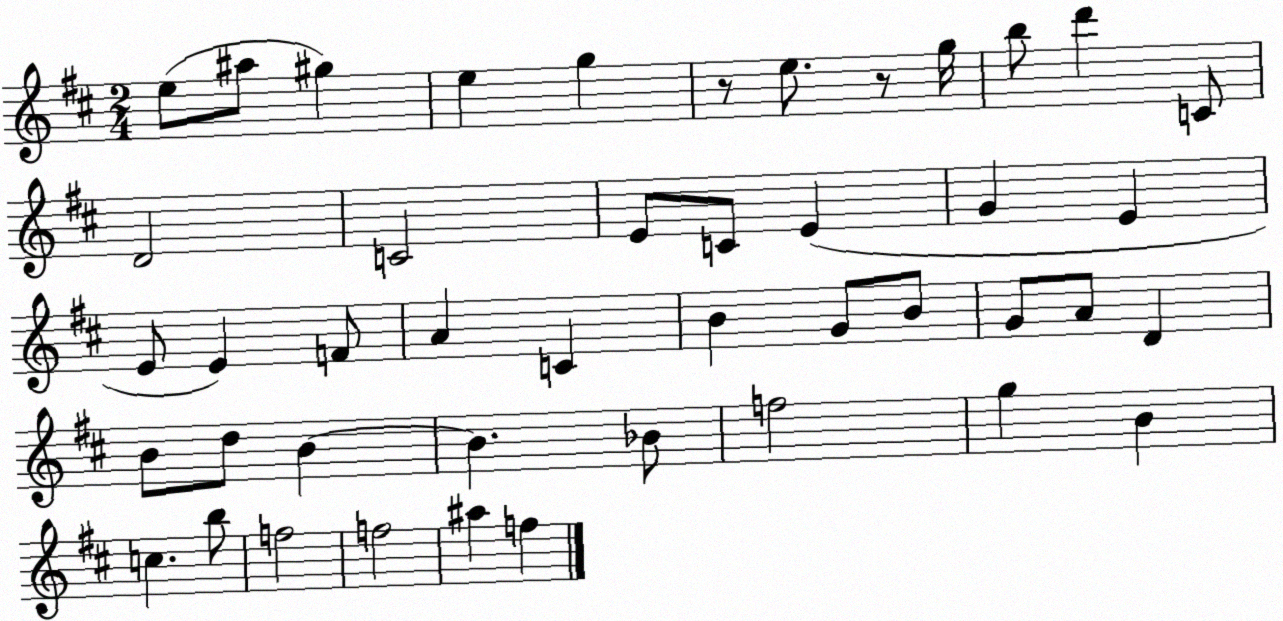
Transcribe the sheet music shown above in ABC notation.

X:1
T:
M:2/4
L:1/8
K:D
(e ^a ^g2) | e2 g2 | z e3/2 z g/2 | b d'2 =C |
D4 | =C4 | E =C (E2 | G2 E2 |
E E2) =F | A2 =C2 | B2 G B | G A D2 |
B d B2- | B3 _B | =f4 | g2 B2 |
=c3 b | =f4 | =f4 | ^a2 =f2 |]